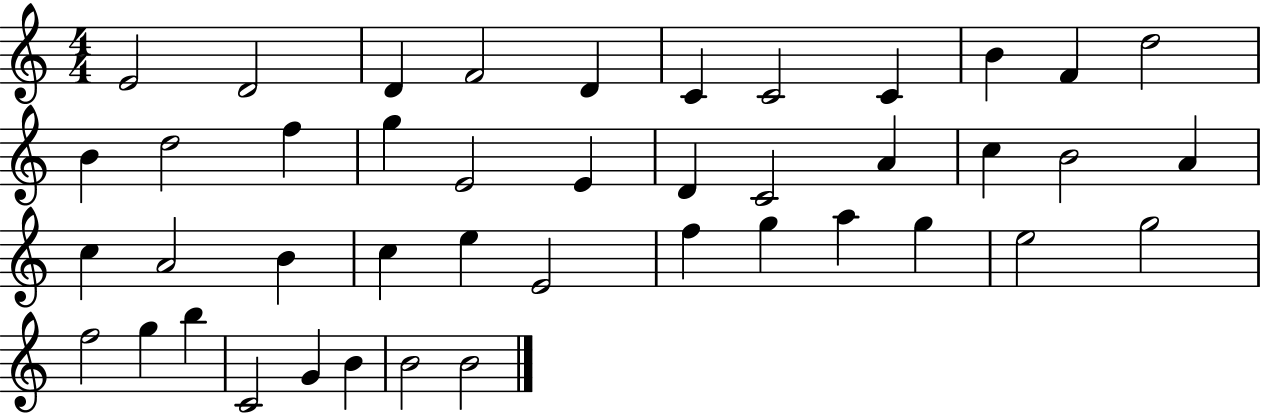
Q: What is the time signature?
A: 4/4